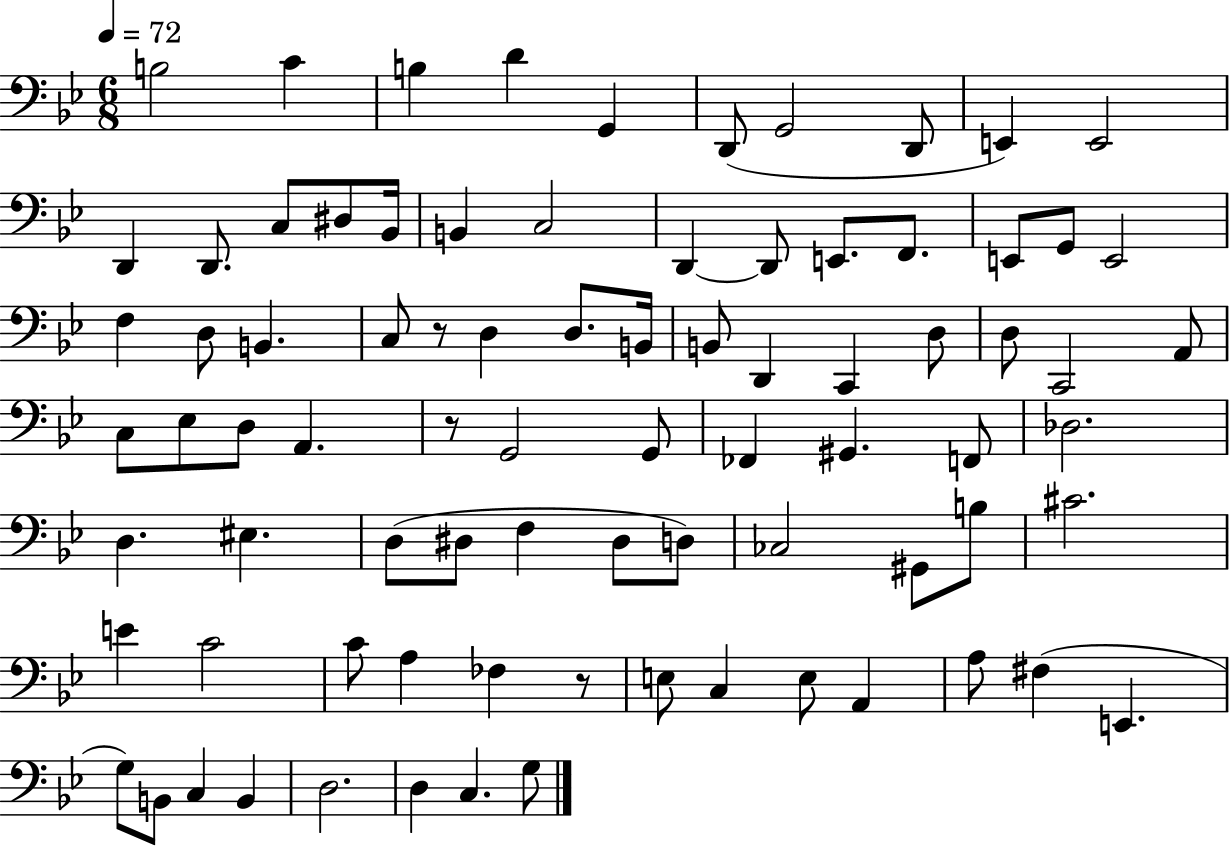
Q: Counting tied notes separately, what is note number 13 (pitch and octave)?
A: C3